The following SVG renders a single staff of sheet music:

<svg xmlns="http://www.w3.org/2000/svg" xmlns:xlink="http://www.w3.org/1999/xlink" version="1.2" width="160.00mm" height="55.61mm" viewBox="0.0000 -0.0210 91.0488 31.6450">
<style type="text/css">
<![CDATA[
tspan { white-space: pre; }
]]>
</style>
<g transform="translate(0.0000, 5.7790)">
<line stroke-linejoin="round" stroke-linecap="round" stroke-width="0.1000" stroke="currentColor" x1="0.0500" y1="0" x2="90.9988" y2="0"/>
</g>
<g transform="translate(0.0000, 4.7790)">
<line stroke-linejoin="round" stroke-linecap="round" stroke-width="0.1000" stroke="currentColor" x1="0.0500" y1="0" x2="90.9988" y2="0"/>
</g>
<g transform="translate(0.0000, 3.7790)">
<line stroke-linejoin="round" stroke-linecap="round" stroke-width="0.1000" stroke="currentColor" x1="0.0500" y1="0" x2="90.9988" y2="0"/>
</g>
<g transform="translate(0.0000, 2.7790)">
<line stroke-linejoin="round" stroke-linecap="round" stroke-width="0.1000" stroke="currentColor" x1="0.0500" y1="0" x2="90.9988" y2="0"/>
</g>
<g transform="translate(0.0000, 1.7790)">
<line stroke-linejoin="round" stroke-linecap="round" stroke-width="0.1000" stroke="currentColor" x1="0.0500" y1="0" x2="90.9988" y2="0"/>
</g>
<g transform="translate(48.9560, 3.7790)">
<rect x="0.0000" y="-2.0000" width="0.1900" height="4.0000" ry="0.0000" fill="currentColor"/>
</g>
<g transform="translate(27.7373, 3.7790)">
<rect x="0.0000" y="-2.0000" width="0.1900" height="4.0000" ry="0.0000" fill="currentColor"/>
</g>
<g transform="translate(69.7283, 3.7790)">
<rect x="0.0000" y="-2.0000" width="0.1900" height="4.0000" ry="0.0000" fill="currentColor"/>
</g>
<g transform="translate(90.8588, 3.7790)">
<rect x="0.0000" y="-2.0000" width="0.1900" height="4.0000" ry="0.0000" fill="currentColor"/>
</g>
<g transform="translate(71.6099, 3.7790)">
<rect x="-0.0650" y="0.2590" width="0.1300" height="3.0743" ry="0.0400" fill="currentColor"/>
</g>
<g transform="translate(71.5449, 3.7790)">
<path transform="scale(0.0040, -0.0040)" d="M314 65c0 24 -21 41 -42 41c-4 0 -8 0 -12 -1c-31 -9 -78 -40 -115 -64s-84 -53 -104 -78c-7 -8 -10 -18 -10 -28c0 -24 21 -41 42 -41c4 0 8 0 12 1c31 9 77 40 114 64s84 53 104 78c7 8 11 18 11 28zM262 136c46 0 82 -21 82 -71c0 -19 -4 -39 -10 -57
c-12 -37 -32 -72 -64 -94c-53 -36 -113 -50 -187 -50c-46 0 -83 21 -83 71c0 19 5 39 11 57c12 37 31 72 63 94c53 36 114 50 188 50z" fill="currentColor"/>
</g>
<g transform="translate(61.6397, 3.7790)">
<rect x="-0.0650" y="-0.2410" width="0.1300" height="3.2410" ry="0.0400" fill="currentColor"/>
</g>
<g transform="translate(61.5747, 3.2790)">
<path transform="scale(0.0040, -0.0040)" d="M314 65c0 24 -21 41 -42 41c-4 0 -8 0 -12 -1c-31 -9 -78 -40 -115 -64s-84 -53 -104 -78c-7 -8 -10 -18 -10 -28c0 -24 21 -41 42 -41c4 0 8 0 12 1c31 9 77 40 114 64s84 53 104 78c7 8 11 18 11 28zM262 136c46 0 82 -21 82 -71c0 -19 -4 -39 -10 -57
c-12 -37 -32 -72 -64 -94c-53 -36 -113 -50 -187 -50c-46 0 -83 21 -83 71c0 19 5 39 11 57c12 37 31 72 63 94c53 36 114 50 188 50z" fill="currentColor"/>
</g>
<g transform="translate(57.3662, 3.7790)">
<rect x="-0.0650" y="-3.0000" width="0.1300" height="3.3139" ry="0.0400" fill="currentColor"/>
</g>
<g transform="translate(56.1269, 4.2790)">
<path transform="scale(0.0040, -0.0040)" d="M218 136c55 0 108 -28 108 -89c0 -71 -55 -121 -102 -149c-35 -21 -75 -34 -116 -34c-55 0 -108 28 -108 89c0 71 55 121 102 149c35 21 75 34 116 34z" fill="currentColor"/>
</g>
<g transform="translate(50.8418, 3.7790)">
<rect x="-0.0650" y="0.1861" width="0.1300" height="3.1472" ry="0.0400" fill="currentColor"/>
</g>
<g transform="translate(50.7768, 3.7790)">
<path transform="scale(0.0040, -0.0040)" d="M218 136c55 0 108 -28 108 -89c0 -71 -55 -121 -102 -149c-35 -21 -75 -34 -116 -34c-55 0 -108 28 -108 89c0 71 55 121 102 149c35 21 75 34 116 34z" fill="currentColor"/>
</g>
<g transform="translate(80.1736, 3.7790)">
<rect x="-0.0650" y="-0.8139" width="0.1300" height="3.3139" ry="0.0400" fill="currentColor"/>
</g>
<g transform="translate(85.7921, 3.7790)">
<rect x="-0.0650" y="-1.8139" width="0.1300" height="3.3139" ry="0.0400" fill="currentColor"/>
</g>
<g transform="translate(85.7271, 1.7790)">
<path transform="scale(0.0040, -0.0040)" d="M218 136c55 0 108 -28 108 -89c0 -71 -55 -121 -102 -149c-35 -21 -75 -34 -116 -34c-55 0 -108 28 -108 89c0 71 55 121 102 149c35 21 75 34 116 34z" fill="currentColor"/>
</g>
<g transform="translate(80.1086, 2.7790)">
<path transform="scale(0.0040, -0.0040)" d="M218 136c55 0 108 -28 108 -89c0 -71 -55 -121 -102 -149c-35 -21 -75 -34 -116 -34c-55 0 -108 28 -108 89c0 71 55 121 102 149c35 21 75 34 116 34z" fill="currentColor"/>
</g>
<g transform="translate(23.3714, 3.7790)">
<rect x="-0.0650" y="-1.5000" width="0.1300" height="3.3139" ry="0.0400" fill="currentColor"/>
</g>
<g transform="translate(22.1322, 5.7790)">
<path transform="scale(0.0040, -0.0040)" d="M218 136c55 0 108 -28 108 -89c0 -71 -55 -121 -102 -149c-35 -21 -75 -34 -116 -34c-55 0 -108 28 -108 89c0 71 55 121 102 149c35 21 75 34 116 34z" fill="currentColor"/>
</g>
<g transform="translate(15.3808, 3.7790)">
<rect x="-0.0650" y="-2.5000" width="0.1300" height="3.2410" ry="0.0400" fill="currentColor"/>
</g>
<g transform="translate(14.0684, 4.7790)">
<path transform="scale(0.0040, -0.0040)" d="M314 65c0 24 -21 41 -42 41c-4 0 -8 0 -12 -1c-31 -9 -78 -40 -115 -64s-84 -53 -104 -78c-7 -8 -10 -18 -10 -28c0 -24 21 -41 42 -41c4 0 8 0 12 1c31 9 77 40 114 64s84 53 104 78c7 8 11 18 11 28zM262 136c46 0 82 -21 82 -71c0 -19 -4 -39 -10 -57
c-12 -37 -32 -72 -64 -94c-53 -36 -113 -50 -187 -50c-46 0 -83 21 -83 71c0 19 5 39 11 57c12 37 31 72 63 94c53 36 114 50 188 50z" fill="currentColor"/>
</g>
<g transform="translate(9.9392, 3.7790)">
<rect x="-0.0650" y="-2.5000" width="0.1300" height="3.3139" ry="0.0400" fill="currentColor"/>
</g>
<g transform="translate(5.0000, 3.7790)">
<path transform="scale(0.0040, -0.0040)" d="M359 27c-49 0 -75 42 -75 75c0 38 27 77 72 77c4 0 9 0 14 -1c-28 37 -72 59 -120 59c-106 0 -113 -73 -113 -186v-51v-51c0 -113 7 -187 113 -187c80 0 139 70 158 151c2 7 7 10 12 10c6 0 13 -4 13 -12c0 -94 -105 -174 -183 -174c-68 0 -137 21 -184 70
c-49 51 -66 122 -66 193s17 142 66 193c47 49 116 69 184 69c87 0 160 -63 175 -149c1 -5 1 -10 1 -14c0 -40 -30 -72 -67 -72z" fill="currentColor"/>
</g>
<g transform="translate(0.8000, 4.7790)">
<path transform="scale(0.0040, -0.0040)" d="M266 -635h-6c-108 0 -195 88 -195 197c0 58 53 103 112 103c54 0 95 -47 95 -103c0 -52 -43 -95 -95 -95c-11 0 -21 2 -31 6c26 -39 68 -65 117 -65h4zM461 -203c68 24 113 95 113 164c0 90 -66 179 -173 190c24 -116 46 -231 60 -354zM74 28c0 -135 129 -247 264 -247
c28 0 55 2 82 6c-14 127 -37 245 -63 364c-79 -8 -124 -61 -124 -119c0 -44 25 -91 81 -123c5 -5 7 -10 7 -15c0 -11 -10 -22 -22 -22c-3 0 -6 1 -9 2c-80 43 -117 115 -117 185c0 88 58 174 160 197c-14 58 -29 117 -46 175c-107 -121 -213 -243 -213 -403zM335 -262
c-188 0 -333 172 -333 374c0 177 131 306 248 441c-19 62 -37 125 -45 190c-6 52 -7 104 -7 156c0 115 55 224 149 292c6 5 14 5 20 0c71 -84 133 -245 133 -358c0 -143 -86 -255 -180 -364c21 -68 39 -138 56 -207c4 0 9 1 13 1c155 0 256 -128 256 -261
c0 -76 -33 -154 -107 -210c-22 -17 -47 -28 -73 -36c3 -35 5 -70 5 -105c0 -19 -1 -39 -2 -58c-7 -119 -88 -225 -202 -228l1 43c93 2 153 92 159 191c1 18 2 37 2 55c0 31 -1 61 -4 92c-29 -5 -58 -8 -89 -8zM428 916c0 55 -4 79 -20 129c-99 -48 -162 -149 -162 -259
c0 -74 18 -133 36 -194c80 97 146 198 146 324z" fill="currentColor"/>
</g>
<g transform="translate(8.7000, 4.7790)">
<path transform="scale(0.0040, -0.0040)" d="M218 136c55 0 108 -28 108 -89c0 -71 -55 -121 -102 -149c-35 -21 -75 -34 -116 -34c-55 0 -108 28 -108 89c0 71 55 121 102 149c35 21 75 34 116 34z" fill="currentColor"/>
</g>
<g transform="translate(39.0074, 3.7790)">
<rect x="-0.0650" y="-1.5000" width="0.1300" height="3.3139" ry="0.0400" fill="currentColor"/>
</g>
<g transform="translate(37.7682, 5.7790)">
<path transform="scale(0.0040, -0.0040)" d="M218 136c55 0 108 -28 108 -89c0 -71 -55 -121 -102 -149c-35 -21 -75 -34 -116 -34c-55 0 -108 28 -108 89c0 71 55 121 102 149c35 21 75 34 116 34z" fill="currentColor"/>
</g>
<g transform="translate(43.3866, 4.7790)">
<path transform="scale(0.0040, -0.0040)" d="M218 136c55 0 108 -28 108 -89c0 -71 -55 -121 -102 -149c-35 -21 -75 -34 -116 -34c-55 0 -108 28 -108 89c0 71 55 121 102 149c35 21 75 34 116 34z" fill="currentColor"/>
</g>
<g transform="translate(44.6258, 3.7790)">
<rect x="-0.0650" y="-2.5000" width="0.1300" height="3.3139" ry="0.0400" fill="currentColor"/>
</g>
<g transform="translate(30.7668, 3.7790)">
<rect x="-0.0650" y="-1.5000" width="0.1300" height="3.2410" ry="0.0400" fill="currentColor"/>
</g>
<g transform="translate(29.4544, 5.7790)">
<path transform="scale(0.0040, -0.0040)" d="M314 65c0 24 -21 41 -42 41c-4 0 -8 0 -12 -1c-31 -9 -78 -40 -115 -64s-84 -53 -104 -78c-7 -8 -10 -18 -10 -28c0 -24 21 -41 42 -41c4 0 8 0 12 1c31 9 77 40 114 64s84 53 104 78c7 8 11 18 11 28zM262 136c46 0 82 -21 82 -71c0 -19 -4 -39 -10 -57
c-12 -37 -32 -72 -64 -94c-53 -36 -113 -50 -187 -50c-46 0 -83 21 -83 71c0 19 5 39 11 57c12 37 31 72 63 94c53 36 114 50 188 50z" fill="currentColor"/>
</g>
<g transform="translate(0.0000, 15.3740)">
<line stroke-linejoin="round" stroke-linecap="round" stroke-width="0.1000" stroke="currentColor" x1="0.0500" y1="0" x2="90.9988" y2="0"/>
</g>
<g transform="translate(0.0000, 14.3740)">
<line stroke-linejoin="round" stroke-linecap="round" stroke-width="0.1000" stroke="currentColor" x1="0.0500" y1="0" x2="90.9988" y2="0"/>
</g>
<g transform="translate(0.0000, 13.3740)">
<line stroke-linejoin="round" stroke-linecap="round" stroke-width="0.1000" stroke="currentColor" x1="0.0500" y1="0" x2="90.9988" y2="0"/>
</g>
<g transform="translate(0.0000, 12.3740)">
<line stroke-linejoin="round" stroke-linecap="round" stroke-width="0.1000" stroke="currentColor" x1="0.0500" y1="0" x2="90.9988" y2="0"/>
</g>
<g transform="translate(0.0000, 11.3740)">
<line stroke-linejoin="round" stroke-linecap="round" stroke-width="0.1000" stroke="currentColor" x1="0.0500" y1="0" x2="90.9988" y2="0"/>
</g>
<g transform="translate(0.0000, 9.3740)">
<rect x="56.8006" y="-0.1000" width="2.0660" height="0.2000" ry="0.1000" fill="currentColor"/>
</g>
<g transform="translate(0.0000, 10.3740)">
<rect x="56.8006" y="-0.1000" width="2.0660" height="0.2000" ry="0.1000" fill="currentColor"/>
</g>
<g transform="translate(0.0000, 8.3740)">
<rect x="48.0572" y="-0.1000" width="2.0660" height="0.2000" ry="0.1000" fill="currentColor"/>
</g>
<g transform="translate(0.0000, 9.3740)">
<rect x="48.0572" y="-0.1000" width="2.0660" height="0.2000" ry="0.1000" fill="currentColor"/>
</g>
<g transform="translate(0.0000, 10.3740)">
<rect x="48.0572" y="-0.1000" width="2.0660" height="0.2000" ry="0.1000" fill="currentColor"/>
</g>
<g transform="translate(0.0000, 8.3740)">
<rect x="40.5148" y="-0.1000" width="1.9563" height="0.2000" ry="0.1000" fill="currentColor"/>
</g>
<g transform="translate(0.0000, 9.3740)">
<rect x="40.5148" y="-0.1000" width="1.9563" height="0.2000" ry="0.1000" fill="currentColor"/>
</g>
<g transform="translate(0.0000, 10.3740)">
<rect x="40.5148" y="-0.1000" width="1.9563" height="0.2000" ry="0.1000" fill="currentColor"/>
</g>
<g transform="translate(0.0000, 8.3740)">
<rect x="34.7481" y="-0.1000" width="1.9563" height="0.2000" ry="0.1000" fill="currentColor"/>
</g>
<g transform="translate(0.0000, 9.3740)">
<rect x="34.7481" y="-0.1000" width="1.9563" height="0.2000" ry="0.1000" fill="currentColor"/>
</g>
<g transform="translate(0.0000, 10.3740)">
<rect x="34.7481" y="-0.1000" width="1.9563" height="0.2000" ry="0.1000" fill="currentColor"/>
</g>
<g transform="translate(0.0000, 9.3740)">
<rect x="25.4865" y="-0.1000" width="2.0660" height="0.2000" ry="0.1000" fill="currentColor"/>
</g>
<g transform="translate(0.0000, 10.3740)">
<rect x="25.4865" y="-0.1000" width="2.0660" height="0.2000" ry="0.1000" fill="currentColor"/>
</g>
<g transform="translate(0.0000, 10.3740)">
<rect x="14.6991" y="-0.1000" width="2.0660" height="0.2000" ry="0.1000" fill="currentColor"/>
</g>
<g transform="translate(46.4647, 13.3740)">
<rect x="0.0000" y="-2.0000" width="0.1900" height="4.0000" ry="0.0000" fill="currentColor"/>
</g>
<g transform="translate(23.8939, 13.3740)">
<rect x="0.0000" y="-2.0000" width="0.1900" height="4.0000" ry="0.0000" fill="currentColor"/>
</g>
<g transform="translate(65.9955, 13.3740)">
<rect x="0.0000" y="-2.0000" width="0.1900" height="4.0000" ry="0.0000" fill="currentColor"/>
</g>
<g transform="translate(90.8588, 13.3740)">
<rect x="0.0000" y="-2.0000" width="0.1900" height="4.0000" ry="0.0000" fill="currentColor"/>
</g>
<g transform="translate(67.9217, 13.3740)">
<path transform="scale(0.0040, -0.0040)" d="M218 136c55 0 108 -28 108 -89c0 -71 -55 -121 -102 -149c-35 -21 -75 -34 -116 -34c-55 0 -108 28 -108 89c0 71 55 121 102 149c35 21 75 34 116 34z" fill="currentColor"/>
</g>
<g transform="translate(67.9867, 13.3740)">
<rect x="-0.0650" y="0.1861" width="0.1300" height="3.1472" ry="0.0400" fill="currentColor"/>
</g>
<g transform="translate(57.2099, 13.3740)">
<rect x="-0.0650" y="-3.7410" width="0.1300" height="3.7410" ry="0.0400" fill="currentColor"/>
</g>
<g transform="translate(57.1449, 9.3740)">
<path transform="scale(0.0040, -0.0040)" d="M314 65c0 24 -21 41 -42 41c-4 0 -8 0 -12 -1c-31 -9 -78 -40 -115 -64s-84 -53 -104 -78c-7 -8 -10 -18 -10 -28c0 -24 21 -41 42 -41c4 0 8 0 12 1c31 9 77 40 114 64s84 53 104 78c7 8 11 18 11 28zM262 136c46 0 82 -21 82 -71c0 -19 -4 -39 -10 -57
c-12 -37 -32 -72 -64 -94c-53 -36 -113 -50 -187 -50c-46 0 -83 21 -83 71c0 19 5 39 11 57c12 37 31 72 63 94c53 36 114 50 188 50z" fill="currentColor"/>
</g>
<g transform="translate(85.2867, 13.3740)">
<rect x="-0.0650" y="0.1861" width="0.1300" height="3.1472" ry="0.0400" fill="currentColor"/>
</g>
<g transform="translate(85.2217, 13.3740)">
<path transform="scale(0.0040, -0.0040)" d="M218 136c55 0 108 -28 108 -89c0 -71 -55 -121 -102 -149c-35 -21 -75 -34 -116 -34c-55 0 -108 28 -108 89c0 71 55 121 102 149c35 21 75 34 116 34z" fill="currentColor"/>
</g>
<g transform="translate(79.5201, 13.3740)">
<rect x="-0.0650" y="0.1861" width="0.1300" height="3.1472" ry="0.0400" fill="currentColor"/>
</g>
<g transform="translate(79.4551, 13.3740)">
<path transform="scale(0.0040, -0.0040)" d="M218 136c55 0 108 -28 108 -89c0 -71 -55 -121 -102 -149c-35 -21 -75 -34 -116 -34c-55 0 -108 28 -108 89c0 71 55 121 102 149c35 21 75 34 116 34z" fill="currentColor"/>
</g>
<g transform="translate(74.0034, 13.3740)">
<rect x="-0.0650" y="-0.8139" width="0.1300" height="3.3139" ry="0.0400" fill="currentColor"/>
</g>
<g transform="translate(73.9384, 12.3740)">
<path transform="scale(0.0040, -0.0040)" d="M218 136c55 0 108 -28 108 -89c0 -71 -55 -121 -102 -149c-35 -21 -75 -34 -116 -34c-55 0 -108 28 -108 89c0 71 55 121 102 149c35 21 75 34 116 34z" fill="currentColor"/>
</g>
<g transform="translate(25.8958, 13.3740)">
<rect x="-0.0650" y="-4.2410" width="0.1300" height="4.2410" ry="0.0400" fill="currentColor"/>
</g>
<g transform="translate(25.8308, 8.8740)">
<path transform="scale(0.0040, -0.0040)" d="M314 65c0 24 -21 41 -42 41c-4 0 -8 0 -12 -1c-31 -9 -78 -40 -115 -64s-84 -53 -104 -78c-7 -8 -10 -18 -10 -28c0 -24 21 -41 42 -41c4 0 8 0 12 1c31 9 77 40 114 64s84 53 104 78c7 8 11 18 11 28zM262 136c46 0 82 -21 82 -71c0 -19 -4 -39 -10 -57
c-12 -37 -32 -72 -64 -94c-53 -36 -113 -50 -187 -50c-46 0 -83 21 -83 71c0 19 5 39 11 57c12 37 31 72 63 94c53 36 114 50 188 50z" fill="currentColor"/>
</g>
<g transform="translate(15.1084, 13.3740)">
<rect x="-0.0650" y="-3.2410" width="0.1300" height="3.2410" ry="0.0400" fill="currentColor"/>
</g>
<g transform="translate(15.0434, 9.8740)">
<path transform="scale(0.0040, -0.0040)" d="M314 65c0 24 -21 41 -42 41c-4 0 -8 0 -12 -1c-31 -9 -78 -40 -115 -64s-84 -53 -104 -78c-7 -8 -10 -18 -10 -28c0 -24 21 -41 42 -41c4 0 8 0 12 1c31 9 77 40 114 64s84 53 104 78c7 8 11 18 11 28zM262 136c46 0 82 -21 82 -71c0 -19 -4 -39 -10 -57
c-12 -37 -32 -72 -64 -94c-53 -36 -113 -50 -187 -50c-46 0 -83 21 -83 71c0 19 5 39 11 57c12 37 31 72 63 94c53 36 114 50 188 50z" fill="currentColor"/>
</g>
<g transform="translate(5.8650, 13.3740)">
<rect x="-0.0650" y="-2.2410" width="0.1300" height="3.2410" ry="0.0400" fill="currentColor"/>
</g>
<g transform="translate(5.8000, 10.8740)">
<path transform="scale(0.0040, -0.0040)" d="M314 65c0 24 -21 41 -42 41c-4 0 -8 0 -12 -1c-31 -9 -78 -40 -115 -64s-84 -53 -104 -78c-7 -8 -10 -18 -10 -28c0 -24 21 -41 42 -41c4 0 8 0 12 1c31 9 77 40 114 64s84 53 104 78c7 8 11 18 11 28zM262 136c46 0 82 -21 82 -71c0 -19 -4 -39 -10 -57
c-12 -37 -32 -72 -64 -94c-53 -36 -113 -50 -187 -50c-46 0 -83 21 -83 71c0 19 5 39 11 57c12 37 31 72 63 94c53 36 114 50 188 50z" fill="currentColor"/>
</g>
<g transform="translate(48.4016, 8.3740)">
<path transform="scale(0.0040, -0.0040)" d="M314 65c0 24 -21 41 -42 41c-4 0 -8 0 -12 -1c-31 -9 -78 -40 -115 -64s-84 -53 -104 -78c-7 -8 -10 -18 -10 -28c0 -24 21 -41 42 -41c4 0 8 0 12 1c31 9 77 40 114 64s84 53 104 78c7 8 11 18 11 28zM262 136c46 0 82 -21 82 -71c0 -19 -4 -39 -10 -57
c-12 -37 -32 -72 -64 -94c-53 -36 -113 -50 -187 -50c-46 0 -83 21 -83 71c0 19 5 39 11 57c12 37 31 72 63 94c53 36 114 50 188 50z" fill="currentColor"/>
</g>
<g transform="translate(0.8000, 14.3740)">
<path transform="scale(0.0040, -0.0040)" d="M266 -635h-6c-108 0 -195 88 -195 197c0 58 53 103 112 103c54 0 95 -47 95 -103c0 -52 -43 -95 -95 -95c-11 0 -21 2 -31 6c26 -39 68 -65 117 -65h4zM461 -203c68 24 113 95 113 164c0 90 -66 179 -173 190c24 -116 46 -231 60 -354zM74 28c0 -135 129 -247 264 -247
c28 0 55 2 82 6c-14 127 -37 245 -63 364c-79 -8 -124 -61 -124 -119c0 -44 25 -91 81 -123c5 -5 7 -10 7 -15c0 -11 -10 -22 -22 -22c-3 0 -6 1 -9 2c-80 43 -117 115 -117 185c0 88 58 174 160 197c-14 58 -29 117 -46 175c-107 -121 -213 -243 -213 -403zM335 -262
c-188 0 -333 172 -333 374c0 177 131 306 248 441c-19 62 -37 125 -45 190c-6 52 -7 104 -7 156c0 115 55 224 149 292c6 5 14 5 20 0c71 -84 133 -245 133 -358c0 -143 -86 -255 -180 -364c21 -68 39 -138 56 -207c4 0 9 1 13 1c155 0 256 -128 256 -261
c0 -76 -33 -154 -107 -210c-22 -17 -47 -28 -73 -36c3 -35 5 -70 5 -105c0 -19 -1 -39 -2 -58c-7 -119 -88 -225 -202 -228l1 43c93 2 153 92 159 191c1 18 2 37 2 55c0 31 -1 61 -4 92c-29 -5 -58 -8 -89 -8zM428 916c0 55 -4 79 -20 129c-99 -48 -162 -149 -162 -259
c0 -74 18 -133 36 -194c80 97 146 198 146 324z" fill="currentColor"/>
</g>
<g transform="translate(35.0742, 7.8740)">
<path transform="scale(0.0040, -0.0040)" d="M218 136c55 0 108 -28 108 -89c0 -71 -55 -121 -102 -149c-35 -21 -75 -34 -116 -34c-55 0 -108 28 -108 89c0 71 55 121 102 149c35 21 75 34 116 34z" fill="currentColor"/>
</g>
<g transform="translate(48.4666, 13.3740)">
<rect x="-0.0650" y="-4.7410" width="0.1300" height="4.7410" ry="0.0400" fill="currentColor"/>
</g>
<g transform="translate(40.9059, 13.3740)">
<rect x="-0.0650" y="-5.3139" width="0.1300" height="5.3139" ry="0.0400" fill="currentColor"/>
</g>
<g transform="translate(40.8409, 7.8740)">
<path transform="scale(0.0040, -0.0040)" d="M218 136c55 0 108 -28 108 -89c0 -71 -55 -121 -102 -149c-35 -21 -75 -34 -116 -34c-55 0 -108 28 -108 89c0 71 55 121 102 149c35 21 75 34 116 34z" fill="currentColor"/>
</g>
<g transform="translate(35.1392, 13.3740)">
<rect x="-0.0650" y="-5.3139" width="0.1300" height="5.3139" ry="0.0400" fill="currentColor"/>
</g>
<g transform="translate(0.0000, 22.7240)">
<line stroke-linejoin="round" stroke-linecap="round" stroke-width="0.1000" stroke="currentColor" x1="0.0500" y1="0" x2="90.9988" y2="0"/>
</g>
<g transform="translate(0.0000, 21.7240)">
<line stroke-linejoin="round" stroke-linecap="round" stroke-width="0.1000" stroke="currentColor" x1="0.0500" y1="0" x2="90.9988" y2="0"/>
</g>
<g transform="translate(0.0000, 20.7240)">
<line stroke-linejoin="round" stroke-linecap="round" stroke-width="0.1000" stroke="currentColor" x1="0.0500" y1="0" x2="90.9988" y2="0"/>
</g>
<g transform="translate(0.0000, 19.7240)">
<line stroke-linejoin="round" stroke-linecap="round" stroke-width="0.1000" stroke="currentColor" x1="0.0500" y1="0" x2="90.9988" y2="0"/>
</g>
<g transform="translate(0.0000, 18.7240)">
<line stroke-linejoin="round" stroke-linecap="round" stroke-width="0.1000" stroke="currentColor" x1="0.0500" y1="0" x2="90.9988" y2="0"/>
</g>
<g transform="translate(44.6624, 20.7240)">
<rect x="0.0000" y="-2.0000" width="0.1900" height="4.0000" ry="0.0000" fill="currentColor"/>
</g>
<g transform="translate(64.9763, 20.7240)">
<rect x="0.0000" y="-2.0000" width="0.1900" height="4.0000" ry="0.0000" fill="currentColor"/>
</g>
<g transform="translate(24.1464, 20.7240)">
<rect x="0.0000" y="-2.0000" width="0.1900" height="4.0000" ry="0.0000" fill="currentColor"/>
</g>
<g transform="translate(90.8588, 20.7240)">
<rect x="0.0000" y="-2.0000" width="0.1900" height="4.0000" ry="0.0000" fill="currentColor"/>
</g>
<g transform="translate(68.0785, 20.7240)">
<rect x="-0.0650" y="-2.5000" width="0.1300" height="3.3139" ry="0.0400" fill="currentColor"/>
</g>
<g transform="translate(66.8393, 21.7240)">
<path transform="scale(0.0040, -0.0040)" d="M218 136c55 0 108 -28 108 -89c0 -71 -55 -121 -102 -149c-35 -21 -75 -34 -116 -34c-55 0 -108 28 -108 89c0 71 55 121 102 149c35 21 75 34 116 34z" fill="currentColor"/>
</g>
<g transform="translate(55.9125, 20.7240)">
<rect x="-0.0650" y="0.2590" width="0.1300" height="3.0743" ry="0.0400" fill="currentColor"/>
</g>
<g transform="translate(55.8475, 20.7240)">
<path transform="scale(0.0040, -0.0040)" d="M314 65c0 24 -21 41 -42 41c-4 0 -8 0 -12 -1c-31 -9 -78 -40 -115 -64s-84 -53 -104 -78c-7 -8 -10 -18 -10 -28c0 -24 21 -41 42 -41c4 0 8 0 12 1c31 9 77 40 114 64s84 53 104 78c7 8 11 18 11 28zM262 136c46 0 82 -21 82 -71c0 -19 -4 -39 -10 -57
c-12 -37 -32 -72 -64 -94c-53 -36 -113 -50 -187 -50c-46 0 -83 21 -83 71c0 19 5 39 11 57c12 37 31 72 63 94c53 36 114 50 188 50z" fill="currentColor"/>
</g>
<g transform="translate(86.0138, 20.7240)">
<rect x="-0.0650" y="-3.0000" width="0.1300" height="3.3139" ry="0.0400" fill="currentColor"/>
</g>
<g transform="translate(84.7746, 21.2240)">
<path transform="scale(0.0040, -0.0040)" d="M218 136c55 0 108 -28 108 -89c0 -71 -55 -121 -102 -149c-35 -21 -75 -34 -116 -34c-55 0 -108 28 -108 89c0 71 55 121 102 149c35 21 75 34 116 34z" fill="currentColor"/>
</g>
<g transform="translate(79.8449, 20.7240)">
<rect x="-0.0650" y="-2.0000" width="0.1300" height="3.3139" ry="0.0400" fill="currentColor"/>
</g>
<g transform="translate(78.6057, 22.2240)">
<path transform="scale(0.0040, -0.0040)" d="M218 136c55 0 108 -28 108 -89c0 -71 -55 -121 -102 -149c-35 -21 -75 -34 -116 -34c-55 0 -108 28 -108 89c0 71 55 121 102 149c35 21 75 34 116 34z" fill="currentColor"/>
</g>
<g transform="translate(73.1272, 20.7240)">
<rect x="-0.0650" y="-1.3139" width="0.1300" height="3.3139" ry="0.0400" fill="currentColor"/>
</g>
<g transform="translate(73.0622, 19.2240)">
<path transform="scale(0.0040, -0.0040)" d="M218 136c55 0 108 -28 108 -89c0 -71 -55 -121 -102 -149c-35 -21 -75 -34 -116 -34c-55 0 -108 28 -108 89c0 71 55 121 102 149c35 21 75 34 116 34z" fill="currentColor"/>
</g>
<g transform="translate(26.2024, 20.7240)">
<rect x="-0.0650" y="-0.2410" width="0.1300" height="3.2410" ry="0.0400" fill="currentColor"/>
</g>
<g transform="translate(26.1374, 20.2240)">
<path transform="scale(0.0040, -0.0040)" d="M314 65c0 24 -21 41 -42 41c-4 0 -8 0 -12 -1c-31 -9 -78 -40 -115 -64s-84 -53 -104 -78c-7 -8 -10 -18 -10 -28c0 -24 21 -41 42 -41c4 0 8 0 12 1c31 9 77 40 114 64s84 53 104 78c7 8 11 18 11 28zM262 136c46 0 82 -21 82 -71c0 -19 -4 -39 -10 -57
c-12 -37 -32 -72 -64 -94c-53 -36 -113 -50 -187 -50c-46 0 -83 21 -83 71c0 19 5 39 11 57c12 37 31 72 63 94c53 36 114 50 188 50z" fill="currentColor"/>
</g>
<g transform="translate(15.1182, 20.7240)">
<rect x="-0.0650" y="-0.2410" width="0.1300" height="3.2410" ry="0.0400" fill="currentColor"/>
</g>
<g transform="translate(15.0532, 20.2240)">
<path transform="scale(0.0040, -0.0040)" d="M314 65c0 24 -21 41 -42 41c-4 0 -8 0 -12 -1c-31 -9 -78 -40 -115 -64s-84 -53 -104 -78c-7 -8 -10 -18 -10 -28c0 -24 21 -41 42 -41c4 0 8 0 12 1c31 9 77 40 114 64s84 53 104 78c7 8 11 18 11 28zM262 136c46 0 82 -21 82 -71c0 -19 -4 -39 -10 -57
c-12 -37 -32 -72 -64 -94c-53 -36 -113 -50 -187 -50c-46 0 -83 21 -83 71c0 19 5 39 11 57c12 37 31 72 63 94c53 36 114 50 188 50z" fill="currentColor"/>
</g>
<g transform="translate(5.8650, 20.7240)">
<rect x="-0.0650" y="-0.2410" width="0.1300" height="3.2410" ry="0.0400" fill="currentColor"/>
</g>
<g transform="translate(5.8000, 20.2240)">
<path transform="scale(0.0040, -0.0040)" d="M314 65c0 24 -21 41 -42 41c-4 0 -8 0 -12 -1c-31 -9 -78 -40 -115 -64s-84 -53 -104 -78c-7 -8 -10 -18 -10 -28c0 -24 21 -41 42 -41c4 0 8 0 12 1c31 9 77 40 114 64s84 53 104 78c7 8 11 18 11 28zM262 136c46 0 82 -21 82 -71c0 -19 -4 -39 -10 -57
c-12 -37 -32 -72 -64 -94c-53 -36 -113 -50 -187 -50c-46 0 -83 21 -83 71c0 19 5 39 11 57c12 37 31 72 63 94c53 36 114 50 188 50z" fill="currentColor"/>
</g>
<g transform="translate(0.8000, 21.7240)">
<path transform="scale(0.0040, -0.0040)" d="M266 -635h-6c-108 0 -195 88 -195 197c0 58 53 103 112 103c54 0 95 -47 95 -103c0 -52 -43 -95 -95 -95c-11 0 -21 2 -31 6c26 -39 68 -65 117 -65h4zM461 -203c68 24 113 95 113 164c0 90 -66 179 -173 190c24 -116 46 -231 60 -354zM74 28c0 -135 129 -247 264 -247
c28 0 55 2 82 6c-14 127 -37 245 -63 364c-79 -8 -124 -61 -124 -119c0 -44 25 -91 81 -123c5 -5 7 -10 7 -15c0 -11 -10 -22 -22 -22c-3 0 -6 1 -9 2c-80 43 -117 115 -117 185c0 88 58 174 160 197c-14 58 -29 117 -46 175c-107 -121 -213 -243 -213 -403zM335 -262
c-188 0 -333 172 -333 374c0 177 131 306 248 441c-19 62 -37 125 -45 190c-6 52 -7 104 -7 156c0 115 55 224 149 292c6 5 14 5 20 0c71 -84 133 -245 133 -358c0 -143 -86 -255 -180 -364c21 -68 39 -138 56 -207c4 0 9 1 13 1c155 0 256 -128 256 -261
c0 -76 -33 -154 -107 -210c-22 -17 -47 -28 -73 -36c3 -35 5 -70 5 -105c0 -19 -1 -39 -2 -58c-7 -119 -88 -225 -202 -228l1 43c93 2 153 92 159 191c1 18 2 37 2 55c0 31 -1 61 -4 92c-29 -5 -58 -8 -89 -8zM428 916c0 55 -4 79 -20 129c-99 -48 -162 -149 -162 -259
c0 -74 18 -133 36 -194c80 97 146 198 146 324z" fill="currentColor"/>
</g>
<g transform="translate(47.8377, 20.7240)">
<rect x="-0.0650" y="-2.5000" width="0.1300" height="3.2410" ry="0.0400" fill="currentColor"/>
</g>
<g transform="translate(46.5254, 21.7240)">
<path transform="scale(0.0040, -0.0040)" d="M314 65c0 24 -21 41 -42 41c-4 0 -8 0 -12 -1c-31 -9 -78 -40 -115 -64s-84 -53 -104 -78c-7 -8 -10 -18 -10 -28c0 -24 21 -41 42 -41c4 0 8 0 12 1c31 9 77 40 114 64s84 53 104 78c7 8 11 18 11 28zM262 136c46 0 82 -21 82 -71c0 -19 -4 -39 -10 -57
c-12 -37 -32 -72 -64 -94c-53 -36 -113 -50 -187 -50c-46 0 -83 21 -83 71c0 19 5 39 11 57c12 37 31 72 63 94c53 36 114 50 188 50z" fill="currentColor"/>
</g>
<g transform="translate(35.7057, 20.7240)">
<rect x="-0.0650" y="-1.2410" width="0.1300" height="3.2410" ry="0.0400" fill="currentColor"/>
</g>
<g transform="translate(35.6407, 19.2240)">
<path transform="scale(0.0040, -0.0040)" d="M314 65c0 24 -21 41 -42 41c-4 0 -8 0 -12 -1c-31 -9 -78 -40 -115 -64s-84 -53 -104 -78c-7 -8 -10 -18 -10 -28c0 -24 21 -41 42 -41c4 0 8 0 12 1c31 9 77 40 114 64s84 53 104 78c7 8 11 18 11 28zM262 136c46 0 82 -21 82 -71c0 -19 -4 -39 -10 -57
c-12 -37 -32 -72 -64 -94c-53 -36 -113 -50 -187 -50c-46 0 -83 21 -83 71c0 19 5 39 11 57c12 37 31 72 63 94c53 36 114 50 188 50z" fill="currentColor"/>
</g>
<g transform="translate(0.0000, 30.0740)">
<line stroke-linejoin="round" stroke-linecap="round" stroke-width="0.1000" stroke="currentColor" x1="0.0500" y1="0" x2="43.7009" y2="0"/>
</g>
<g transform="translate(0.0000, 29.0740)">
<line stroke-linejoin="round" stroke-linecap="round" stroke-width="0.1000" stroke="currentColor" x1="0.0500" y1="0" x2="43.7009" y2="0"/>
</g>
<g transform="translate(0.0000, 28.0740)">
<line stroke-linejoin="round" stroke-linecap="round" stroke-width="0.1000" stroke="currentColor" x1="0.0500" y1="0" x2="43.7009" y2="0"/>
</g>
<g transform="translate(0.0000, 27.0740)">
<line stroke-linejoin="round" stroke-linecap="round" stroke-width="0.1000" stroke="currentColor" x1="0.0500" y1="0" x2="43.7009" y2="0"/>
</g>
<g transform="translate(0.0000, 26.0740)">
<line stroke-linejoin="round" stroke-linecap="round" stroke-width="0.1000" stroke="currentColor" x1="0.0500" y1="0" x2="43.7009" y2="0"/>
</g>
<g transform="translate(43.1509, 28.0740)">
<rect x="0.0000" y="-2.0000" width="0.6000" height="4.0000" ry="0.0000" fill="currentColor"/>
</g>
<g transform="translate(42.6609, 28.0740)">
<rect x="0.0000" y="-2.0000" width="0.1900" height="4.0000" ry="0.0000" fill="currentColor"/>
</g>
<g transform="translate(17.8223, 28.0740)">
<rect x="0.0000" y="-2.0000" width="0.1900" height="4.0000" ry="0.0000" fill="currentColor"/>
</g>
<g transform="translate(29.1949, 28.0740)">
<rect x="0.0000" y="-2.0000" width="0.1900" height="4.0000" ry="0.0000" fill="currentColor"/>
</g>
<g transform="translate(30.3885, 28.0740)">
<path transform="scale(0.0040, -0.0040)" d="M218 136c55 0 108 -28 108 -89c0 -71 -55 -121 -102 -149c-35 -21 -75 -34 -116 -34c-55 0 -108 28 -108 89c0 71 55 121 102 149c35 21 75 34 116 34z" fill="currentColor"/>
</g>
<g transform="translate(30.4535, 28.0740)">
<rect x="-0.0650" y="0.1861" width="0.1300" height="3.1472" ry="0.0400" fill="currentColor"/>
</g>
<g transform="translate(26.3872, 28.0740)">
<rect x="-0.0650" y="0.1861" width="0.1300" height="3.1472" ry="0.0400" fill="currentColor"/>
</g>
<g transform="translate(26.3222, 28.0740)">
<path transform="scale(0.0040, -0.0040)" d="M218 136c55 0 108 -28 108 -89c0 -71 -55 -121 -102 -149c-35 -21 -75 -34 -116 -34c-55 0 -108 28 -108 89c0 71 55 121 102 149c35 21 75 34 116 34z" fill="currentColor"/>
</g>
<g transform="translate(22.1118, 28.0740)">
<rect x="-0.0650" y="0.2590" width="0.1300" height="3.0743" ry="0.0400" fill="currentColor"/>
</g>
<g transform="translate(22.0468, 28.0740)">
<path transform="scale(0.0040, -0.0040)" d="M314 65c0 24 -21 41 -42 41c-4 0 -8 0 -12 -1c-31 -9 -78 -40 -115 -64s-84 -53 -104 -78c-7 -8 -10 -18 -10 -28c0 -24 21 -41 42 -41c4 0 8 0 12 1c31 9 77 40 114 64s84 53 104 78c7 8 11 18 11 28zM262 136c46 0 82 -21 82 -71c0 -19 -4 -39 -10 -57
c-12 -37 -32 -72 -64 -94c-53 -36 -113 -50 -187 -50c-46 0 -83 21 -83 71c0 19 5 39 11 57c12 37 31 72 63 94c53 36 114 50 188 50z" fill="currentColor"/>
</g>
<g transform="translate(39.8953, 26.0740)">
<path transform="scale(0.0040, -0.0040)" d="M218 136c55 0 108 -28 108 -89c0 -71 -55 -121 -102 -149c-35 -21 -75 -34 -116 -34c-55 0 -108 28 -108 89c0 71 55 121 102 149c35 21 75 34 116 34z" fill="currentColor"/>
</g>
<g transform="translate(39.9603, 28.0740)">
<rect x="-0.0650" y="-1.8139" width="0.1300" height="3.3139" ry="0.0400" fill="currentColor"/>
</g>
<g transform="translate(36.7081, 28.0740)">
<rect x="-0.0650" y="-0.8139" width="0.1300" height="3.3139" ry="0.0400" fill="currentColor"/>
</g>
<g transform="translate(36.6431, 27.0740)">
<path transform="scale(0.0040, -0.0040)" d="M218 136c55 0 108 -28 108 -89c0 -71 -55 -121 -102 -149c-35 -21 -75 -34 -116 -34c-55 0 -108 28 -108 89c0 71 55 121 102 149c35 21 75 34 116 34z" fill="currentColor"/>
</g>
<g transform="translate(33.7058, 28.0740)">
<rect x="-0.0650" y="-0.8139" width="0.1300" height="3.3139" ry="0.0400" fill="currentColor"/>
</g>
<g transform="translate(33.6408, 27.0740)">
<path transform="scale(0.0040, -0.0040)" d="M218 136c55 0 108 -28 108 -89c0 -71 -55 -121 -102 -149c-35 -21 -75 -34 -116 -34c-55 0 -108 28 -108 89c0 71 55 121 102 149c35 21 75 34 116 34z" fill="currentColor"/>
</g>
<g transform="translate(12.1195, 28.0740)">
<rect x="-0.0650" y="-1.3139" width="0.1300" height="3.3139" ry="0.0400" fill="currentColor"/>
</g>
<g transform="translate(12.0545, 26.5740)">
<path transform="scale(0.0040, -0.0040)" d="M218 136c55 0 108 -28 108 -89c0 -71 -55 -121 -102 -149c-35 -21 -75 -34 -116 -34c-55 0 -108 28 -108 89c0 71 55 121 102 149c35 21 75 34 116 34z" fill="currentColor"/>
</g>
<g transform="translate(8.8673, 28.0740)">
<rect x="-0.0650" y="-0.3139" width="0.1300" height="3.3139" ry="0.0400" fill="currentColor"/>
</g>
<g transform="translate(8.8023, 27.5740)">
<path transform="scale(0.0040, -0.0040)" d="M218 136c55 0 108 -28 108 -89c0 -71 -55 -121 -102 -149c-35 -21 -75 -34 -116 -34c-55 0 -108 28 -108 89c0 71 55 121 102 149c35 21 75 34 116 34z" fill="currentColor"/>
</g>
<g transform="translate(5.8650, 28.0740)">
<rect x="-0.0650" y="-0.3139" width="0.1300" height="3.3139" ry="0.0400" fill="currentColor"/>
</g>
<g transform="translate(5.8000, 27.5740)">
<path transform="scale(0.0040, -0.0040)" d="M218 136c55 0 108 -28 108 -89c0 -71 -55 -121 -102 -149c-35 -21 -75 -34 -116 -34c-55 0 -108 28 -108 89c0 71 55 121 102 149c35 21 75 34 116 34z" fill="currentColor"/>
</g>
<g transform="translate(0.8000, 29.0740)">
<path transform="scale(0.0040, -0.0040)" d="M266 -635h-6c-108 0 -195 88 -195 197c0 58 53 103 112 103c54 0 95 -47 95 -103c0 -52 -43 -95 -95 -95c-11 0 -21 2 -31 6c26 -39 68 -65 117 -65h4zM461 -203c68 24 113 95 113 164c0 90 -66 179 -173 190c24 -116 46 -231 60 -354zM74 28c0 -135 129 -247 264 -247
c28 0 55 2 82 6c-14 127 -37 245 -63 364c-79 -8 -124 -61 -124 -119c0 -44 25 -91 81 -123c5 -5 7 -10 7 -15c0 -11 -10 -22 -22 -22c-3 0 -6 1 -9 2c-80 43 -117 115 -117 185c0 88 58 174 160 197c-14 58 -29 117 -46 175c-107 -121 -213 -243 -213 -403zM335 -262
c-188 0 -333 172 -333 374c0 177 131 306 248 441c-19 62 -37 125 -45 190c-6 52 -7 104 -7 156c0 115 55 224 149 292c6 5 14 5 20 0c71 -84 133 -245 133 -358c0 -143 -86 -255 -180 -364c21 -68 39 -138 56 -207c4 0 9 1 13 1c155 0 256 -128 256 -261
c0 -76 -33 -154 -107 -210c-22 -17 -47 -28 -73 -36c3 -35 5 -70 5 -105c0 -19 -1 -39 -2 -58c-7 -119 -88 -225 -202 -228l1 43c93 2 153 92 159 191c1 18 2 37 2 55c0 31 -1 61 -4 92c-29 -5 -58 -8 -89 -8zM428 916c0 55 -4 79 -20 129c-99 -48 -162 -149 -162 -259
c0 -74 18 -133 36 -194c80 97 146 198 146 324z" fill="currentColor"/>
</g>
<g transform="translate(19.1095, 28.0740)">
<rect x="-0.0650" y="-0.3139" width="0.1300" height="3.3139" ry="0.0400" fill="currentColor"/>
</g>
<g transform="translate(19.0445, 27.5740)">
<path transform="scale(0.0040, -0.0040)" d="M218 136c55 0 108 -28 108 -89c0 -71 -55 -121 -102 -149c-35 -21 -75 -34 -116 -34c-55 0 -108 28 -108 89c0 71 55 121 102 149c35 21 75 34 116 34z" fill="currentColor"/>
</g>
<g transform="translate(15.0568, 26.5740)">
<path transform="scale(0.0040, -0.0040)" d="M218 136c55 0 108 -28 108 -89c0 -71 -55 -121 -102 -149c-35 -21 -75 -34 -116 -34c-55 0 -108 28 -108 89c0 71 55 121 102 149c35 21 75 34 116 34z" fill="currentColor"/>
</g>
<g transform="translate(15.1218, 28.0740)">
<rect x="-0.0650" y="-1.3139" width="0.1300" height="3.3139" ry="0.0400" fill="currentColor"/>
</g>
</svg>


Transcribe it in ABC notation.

X:1
T:
M:C
L:1/8
K:C
G2 G4 E2 | E4 E2 G2 | B2 A2 c4 | B4 d2 f2 |
g4 b4 | d'4 f'2 f'2 | e'4 c'4 | B2 d2 B2 B2 |
c4 c4 | c4 e4 | G4 B4 | G2 e2 F2 A2 |
c2 c2 e2 e2 | c2 B4 B2 | B2 d2 d2 f2 |]